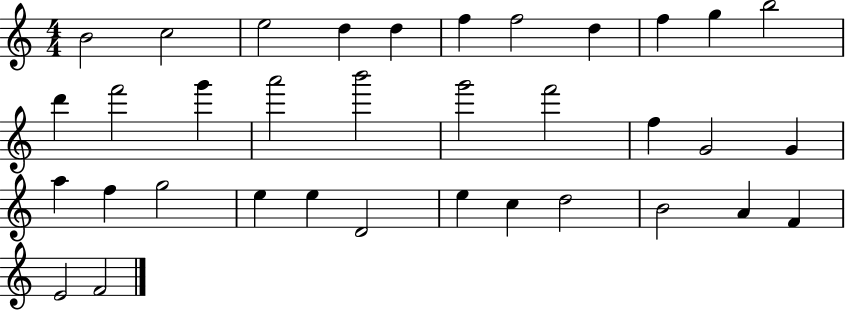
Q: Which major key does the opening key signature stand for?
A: C major